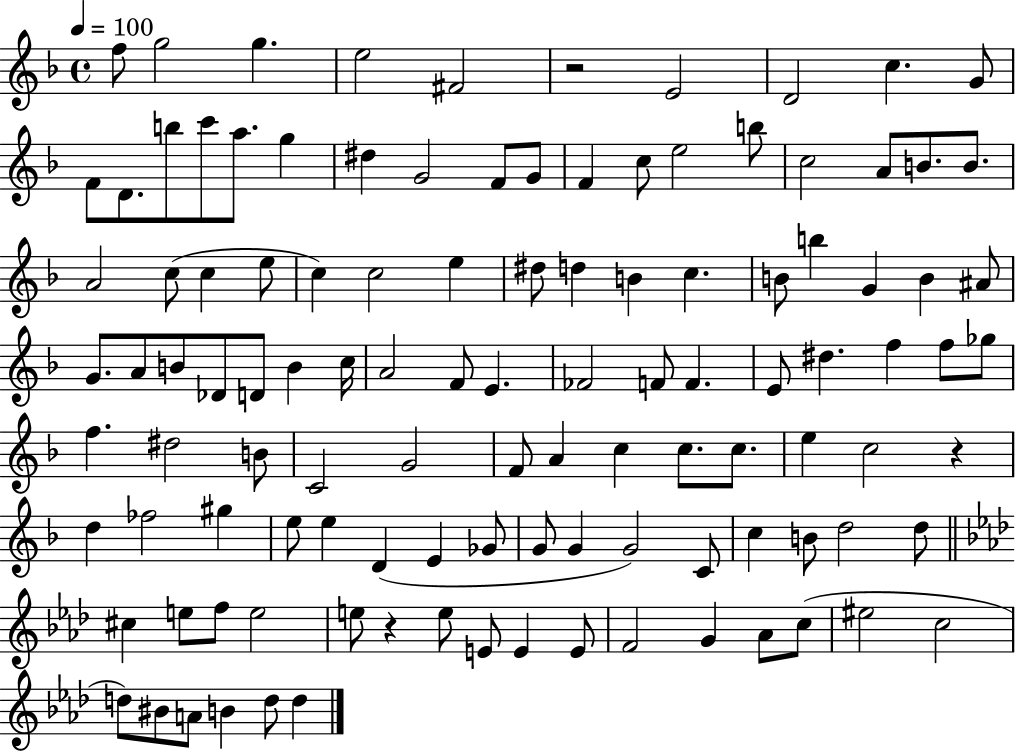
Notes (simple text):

F5/e G5/h G5/q. E5/h F#4/h R/h E4/h D4/h C5/q. G4/e F4/e D4/e. B5/e C6/e A5/e. G5/q D#5/q G4/h F4/e G4/e F4/q C5/e E5/h B5/e C5/h A4/e B4/e. B4/e. A4/h C5/e C5/q E5/e C5/q C5/h E5/q D#5/e D5/q B4/q C5/q. B4/e B5/q G4/q B4/q A#4/e G4/e. A4/e B4/e Db4/e D4/e B4/q C5/s A4/h F4/e E4/q. Fb4/h F4/e F4/q. E4/e D#5/q. F5/q F5/e Gb5/e F5/q. D#5/h B4/e C4/h G4/h F4/e A4/q C5/q C5/e. C5/e. E5/q C5/h R/q D5/q Fb5/h G#5/q E5/e E5/q D4/q E4/q Gb4/e G4/e G4/q G4/h C4/e C5/q B4/e D5/h D5/e C#5/q E5/e F5/e E5/h E5/e R/q E5/e E4/e E4/q E4/e F4/h G4/q Ab4/e C5/e E#5/h C5/h D5/e B#4/e A4/e B4/q D5/e D5/q